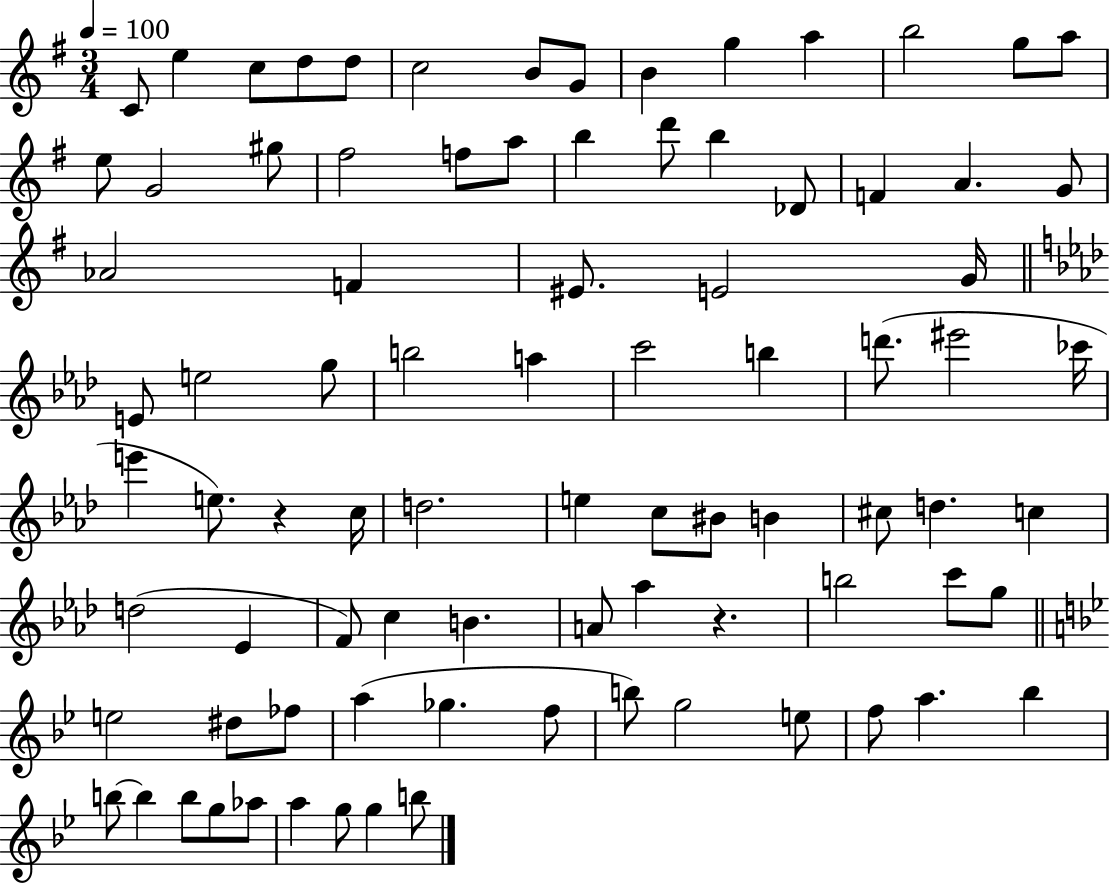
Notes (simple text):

C4/e E5/q C5/e D5/e D5/e C5/h B4/e G4/e B4/q G5/q A5/q B5/h G5/e A5/e E5/e G4/h G#5/e F#5/h F5/e A5/e B5/q D6/e B5/q Db4/e F4/q A4/q. G4/e Ab4/h F4/q E#4/e. E4/h G4/s E4/e E5/h G5/e B5/h A5/q C6/h B5/q D6/e. E#6/h Cb6/s E6/q E5/e. R/q C5/s D5/h. E5/q C5/e B#4/e B4/q C#5/e D5/q. C5/q D5/h Eb4/q F4/e C5/q B4/q. A4/e Ab5/q R/q. B5/h C6/e G5/e E5/h D#5/e Fb5/e A5/q Gb5/q. F5/e B5/e G5/h E5/e F5/e A5/q. Bb5/q B5/e B5/q B5/e G5/e Ab5/e A5/q G5/e G5/q B5/e